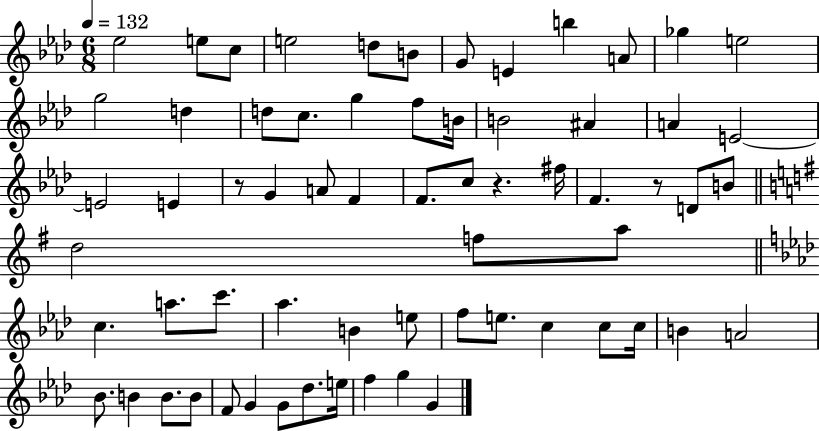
{
  \clef treble
  \numericTimeSignature
  \time 6/8
  \key aes \major
  \tempo 4 = 132
  ees''2 e''8 c''8 | e''2 d''8 b'8 | g'8 e'4 b''4 a'8 | ges''4 e''2 | \break g''2 d''4 | d''8 c''8. g''4 f''8 b'16 | b'2 ais'4 | a'4 e'2~ | \break e'2 e'4 | r8 g'4 a'8 f'4 | f'8. c''8 r4. fis''16 | f'4. r8 d'8 b'8 | \break \bar "||" \break \key e \minor d''2 f''8 a''8 | \bar "||" \break \key f \minor c''4. a''8. c'''8. | aes''4. b'4 e''8 | f''8 e''8. c''4 c''8 c''16 | b'4 a'2 | \break bes'8. b'4 b'8. b'8 | f'8 g'4 g'8 des''8. e''16 | f''4 g''4 g'4 | \bar "|."
}